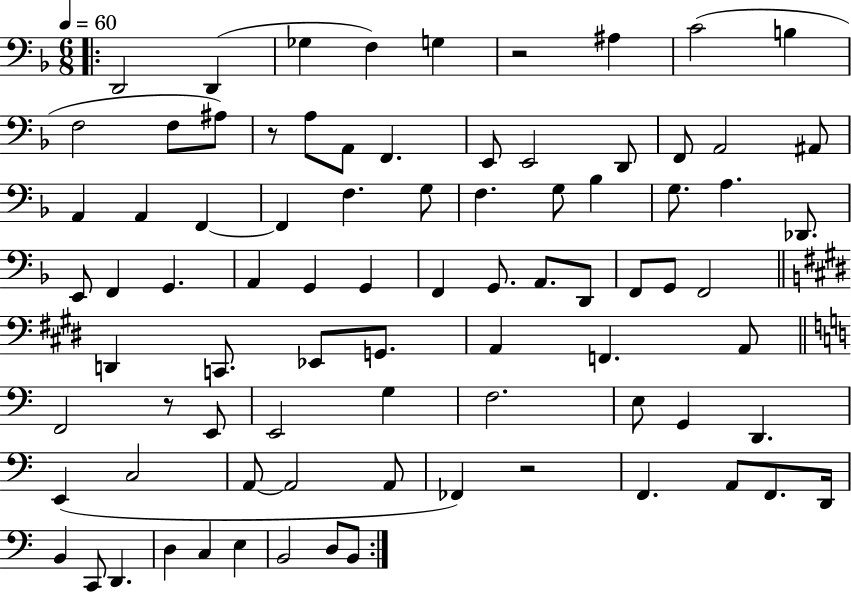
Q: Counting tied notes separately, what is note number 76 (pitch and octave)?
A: E3